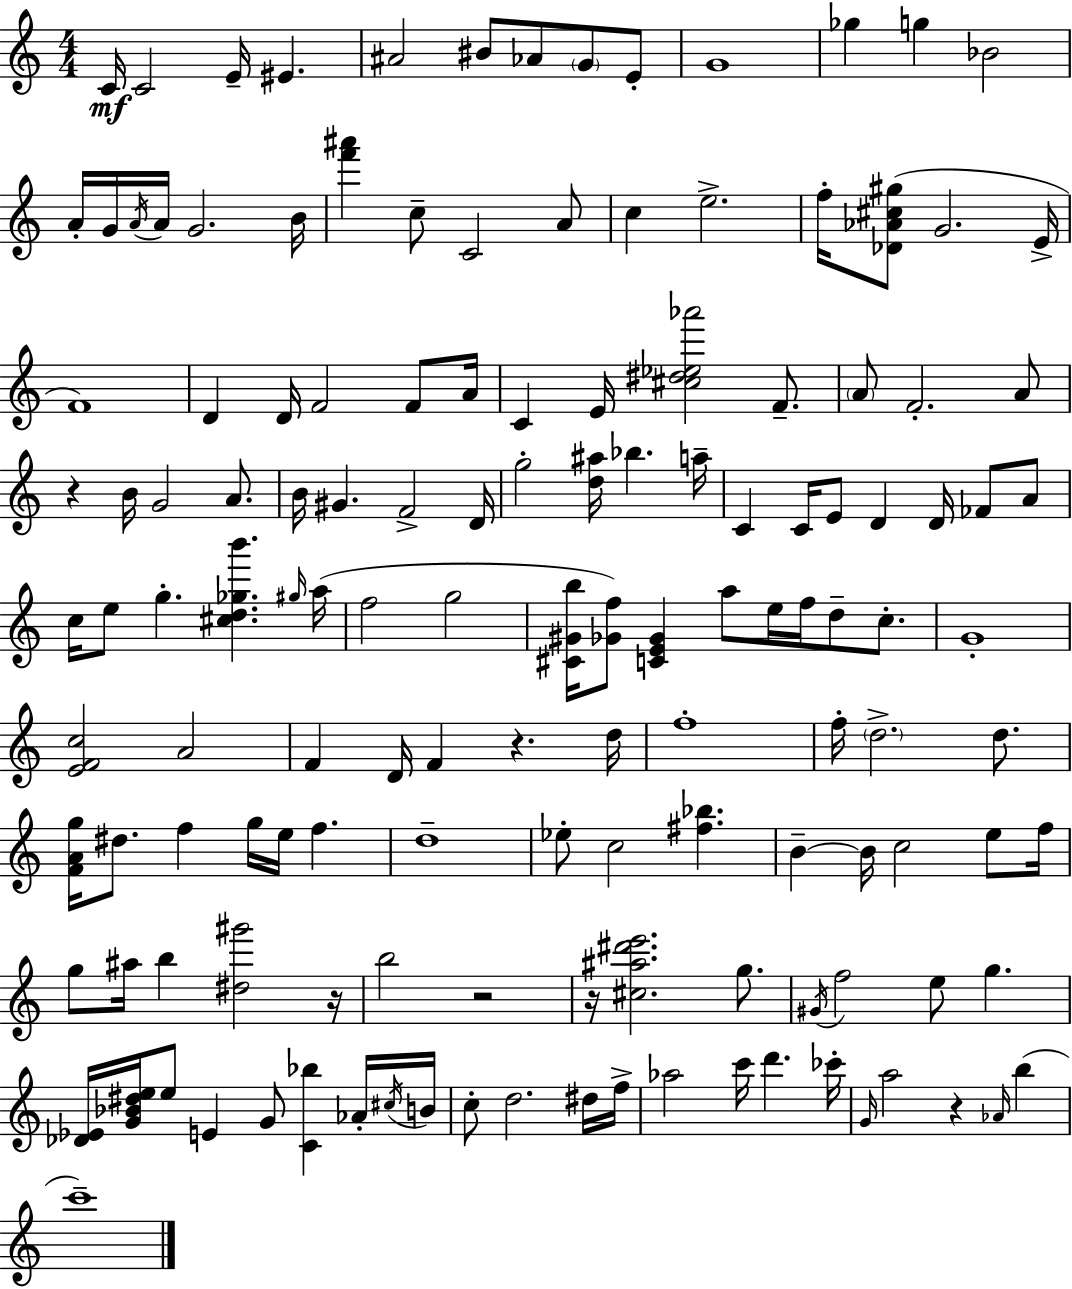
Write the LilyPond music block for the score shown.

{
  \clef treble
  \numericTimeSignature
  \time 4/4
  \key c \major
  c'16\mf c'2 e'16-- eis'4. | ais'2 bis'8 aes'8 \parenthesize g'8 e'8-. | g'1 | ges''4 g''4 bes'2 | \break a'16-. g'16 \acciaccatura { a'16 } a'16 g'2. b'16 | <f''' ais'''>4 c''8-- c'2 a'8 | c''4 e''2.-> | f''16-. <des' aes' cis'' gis''>8( g'2. e'16-> | \break f'1) | d'4 d'16 f'2 f'8 a'16 | c'4 e'16 <cis'' dis'' ees'' aes'''>2 f'8.-- | \parenthesize a'8 f'2.-. a'8 | \break r4 b'16 g'2 a'8. | b'16 gis'4. f'2-> d'16 | g''2-. <d'' ais''>16 bes''4. a''16-- | c'4 c'16 e'8 d'4 d'16 fes'8 a'8 | \break c''16 e''8 g''4.-. <cis'' d'' ges'' b'''>4. \grace { gis''16 }( a''16 | f''2 g''2 | <cis' gis' b''>16 <ges' f''>8) <c' e' ges'>4 a''8 e''16 f''16 d''8-- c''8.-. | g'1-. | \break <e' f' c''>2 a'2 | f'4 d'16 f'4 r4. d''16 | f''1-. | f''16-. \parenthesize d''2.-> d''8. | \break <f' a' g''>16 dis''8. f''4 g''16 e''16 f''4. | d''1-- | ees''8-. c''2 <fis'' bes''>4. | b'4--~ b'16 c''2 e''8 f''16 | \break g''8 ais''16 b''4 <dis'' gis'''>2 r16 | b''2 r2 | r16 <cis'' ais'' dis''' e'''>2. g''8. | \acciaccatura { gis'16 } f''2 e''8 g''4. | \break <des' ees'>16 <g' bes' dis'' e''>16 e''8 e'4 g'8 <c' bes''>4 aes'16-. \acciaccatura { cis''16 } b'16 | c''8-. d''2. dis''16 f''16-> | aes''2 c'''16 d'''4. ces'''16-. | \grace { g'16 } a''2 r4 \grace { aes'16 }( b''4 | \break c'''1--) | \bar "|."
}